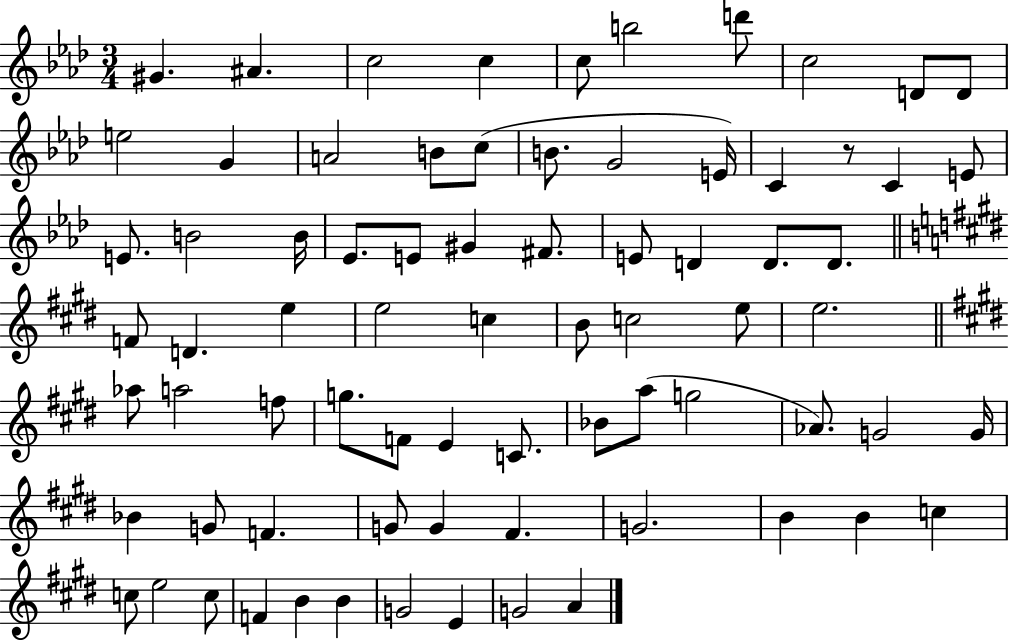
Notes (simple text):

G#4/q. A#4/q. C5/h C5/q C5/e B5/h D6/e C5/h D4/e D4/e E5/h G4/q A4/h B4/e C5/e B4/e. G4/h E4/s C4/q R/e C4/q E4/e E4/e. B4/h B4/s Eb4/e. E4/e G#4/q F#4/e. E4/e D4/q D4/e. D4/e. F4/e D4/q. E5/q E5/h C5/q B4/e C5/h E5/e E5/h. Ab5/e A5/h F5/e G5/e. F4/e E4/q C4/e. Bb4/e A5/e G5/h Ab4/e. G4/h G4/s Bb4/q G4/e F4/q. G4/e G4/q F#4/q. G4/h. B4/q B4/q C5/q C5/e E5/h C5/e F4/q B4/q B4/q G4/h E4/q G4/h A4/q